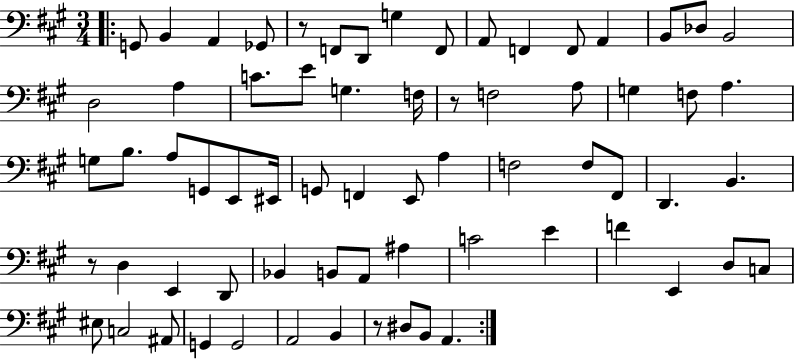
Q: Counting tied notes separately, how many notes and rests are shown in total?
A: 68